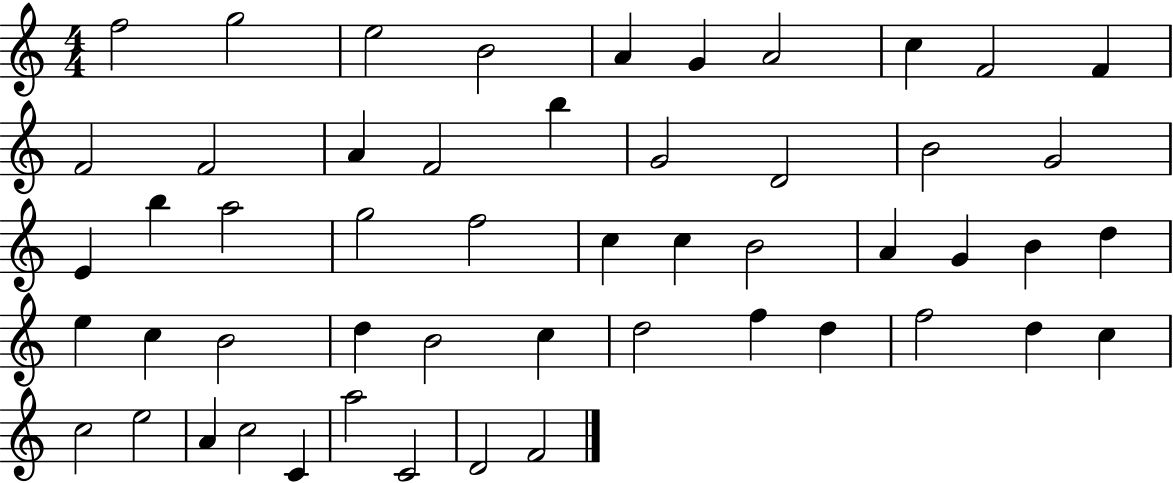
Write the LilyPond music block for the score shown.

{
  \clef treble
  \numericTimeSignature
  \time 4/4
  \key c \major
  f''2 g''2 | e''2 b'2 | a'4 g'4 a'2 | c''4 f'2 f'4 | \break f'2 f'2 | a'4 f'2 b''4 | g'2 d'2 | b'2 g'2 | \break e'4 b''4 a''2 | g''2 f''2 | c''4 c''4 b'2 | a'4 g'4 b'4 d''4 | \break e''4 c''4 b'2 | d''4 b'2 c''4 | d''2 f''4 d''4 | f''2 d''4 c''4 | \break c''2 e''2 | a'4 c''2 c'4 | a''2 c'2 | d'2 f'2 | \break \bar "|."
}